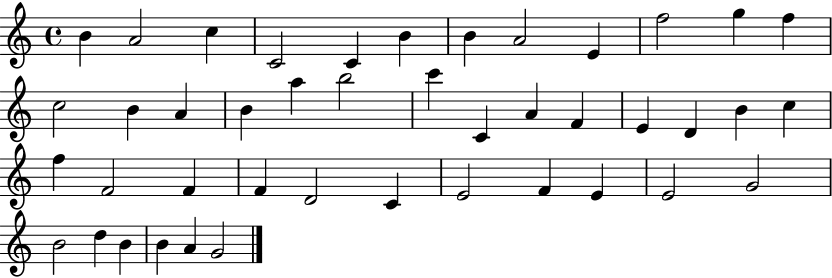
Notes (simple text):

B4/q A4/h C5/q C4/h C4/q B4/q B4/q A4/h E4/q F5/h G5/q F5/q C5/h B4/q A4/q B4/q A5/q B5/h C6/q C4/q A4/q F4/q E4/q D4/q B4/q C5/q F5/q F4/h F4/q F4/q D4/h C4/q E4/h F4/q E4/q E4/h G4/h B4/h D5/q B4/q B4/q A4/q G4/h